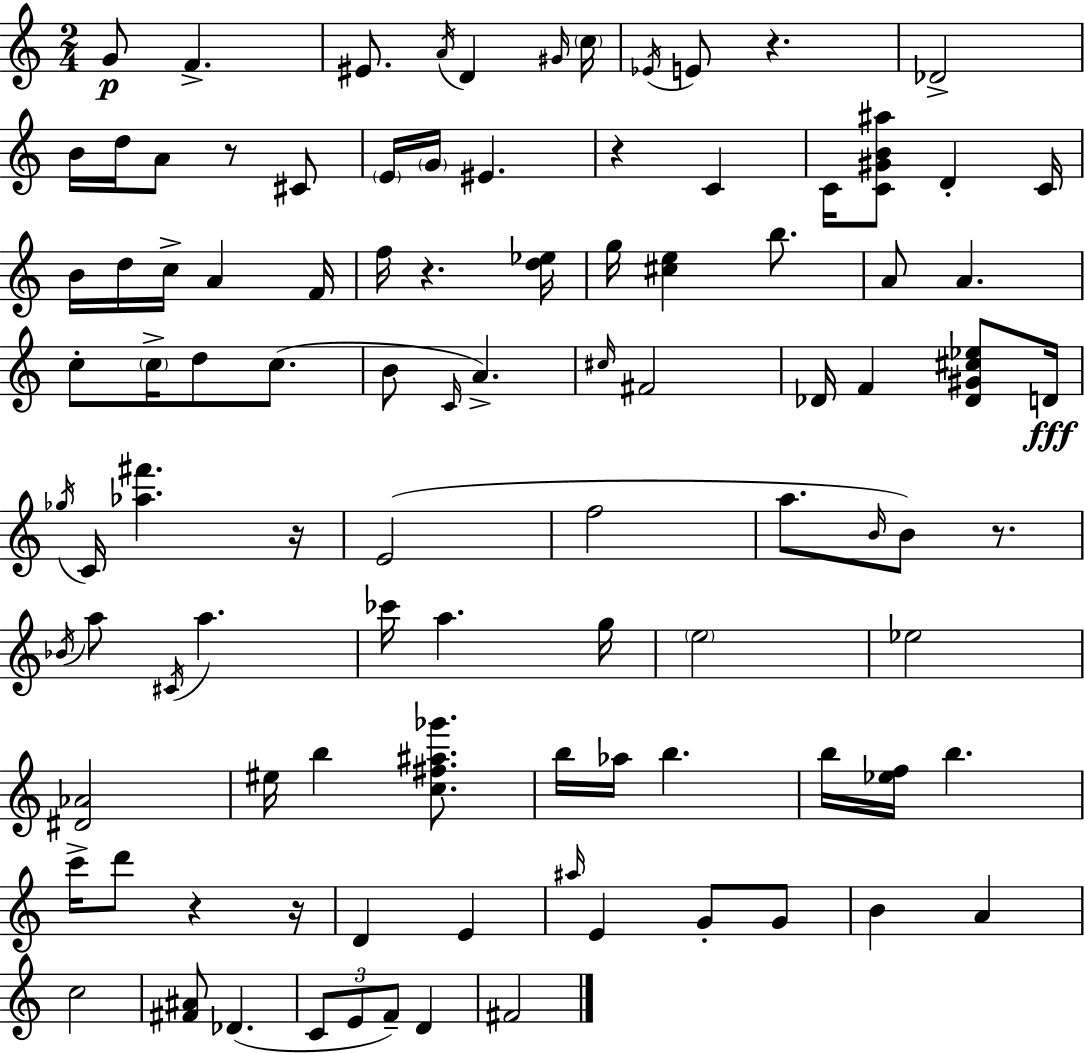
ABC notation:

X:1
T:
M:2/4
L:1/8
K:Am
!p!G !accent!F3 | ^E3/2 {/A/2} D2 {^G/2} c/2 | {/_E/2} =E z3 | !accent!_D4 |
B/2 d/2 A z ^C | E/2 G/2 ^E3 | z2 C2 | C/2 [C^GB^a] .D2 C/2 |
B/2 d/2 !accent!c/2 A2 F/2 | f/2 z3 [d_e]/2 | g/2 [^ce]2 b3/2 | A A3 |
.c !accent!c/2 d (c3/2 | B {C/2} !accent!A3) | {^c/2} ^F4 | _D/2 F2 [_D^G^c_e] !fff!=D/2 |
{/_g/2} C/2 [_a^f']3 z/2 | (E4 | f4 | a3/2 {B/2} B) z3/2 |
{/_B/2} a {/^C/2} a3 | _c'/2 a3 g/2 | e4 | _e4 |
[^D_A]4 | ^e/2 b2 [c^f^a_g']3/2 | b/2 _a/2 b3 | b/2 [_ef]/2 b3 |
!accent!c'/2 d' z2 z/2 | D2 E2 | {^a/2} E2 .G G | B2 A2 |
c4 | [^F^A] (_D3 | (3C E !tenuto!F) D2 | ^F4 |]